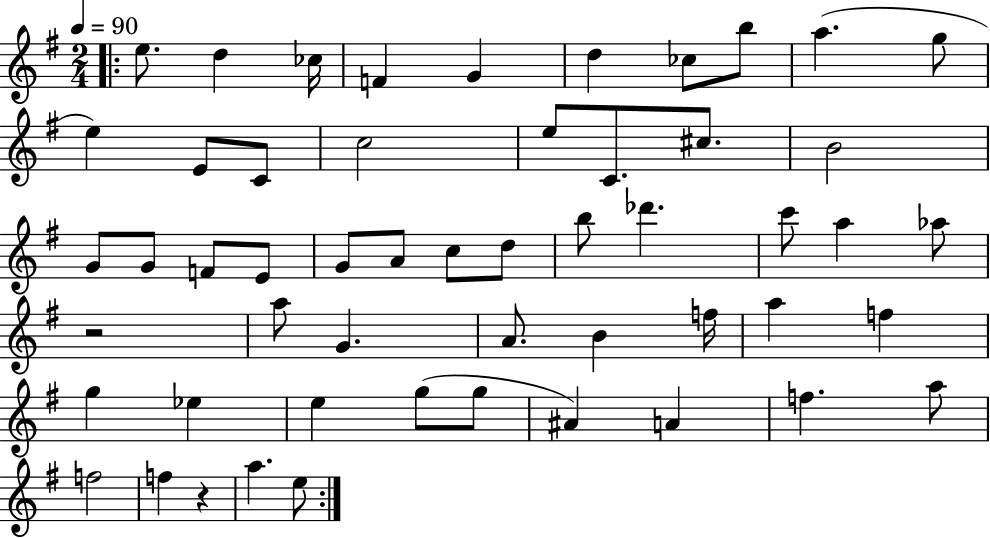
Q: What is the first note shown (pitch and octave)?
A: E5